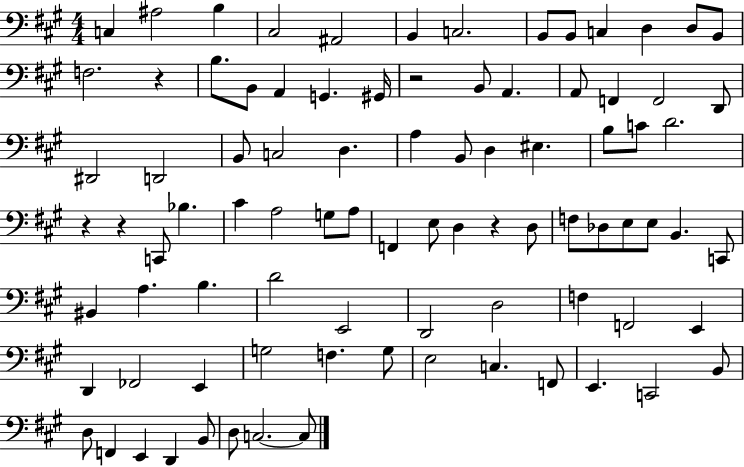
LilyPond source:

{
  \clef bass
  \numericTimeSignature
  \time 4/4
  \key a \major
  c4 ais2 b4 | cis2 ais,2 | b,4 c2. | b,8 b,8 c4 d4 d8 b,8 | \break f2. r4 | b8. b,8 a,4 g,4. gis,16 | r2 b,8 a,4. | a,8 f,4 f,2 d,8 | \break dis,2 d,2 | b,8 c2 d4. | a4 b,8 d4 eis4. | b8 c'8 d'2. | \break r4 r4 c,8 bes4. | cis'4 a2 g8 a8 | f,4 e8 d4 r4 d8 | f8 des8 e8 e8 b,4. c,8 | \break bis,4 a4. b4. | d'2 e,2 | d,2 d2 | f4 f,2 e,4 | \break d,4 fes,2 e,4 | g2 f4. g8 | e2 c4. f,8 | e,4. c,2 b,8 | \break d8 f,4 e,4 d,4 b,8 | d8 c2.~ c8 | \bar "|."
}